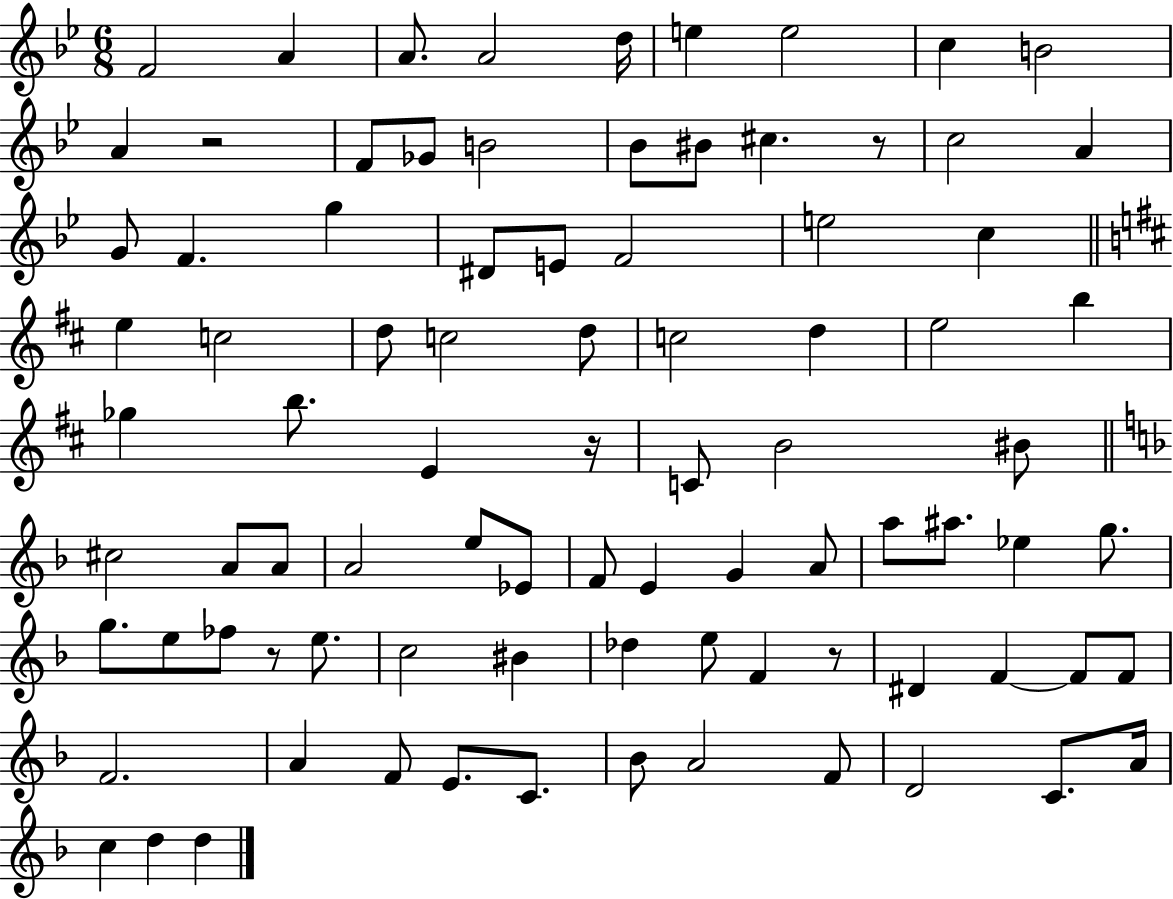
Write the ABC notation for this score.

X:1
T:
M:6/8
L:1/8
K:Bb
F4 A2 | A3/2 A4 d/2 | =e2 =e4 | c2 =B4 |
A2 z4 | F _G =B4 | B ^B ^c3 z | c4 A2 |
G F3 g2 | ^D =E F4 | =e4 c2 ||
K:D
e2 =c4 | d =c4 d | =c4 d2 | e4 b2 |
_g2 b3/2 E2 z/2 | =C B4 ^B ||
K:F
^c4 A A | A4 e _E | F E2 G2 A | a ^a3/2 _e2 g3/2 |
g3/2 e _f z e3/2 | c4 ^B2 | _d2 e F2 z | ^D2 F2- F F |
F6 | A2 F E3/2 C3/2 | B A4 F | D4 C3/2 A/2 |
c2 d2 d2 |]